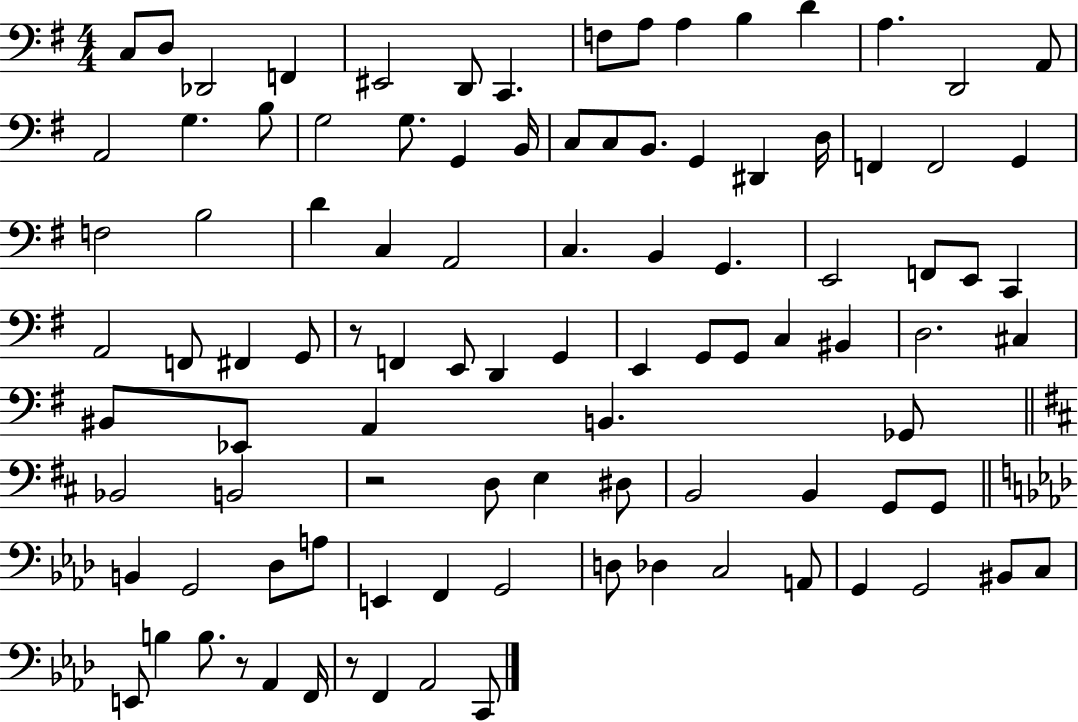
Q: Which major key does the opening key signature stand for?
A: G major